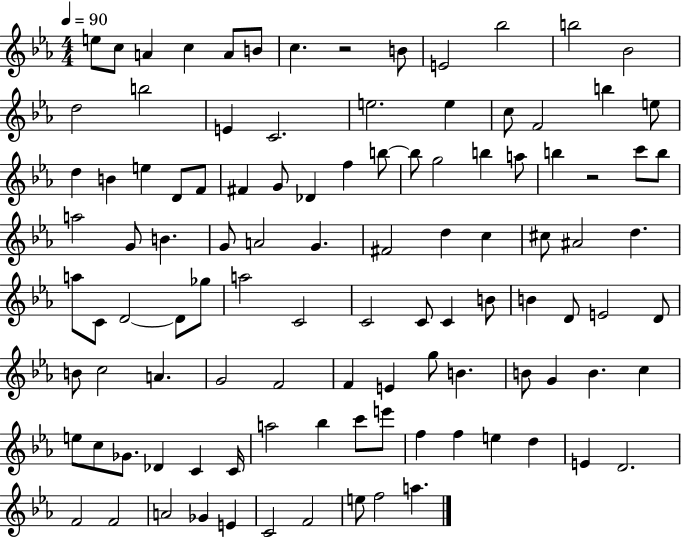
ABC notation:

X:1
T:
M:4/4
L:1/8
Q:1/4=90
K:Eb
=e c =A2 c2 =A =B | c3 z4 =B | =E4 b4 | =b4 _B4 |
d4 =b4 | =E2 C6 | =e6 =e2 | c F4 =b2 =e |
d2 =B2 =e2 D F | ^F2 G _D2 =f2 =b- | =b g4 =b2 =a | =b2 z4 c' =b |
=a4 G =B3 | G =A4 G3 | ^F4 d2 c2 | ^c ^A4 d3 |
=a C D4- D _g | =a4 C4 | C4 C C2 =B | =B2 D =E4 D |
=B c4 =A3 | G4 F4 | F2 =E2 g =B3 | =B G2 =B3 c2 |
=e c _G3/2 _D2 C2 C/2 | =a4 b2 c' =e' | f2 f2 =e2 d2 | =E2 D6 |
F4 F4 | =A4 _G2 =E2 | C4 F4 | =e f4 =a3 |]